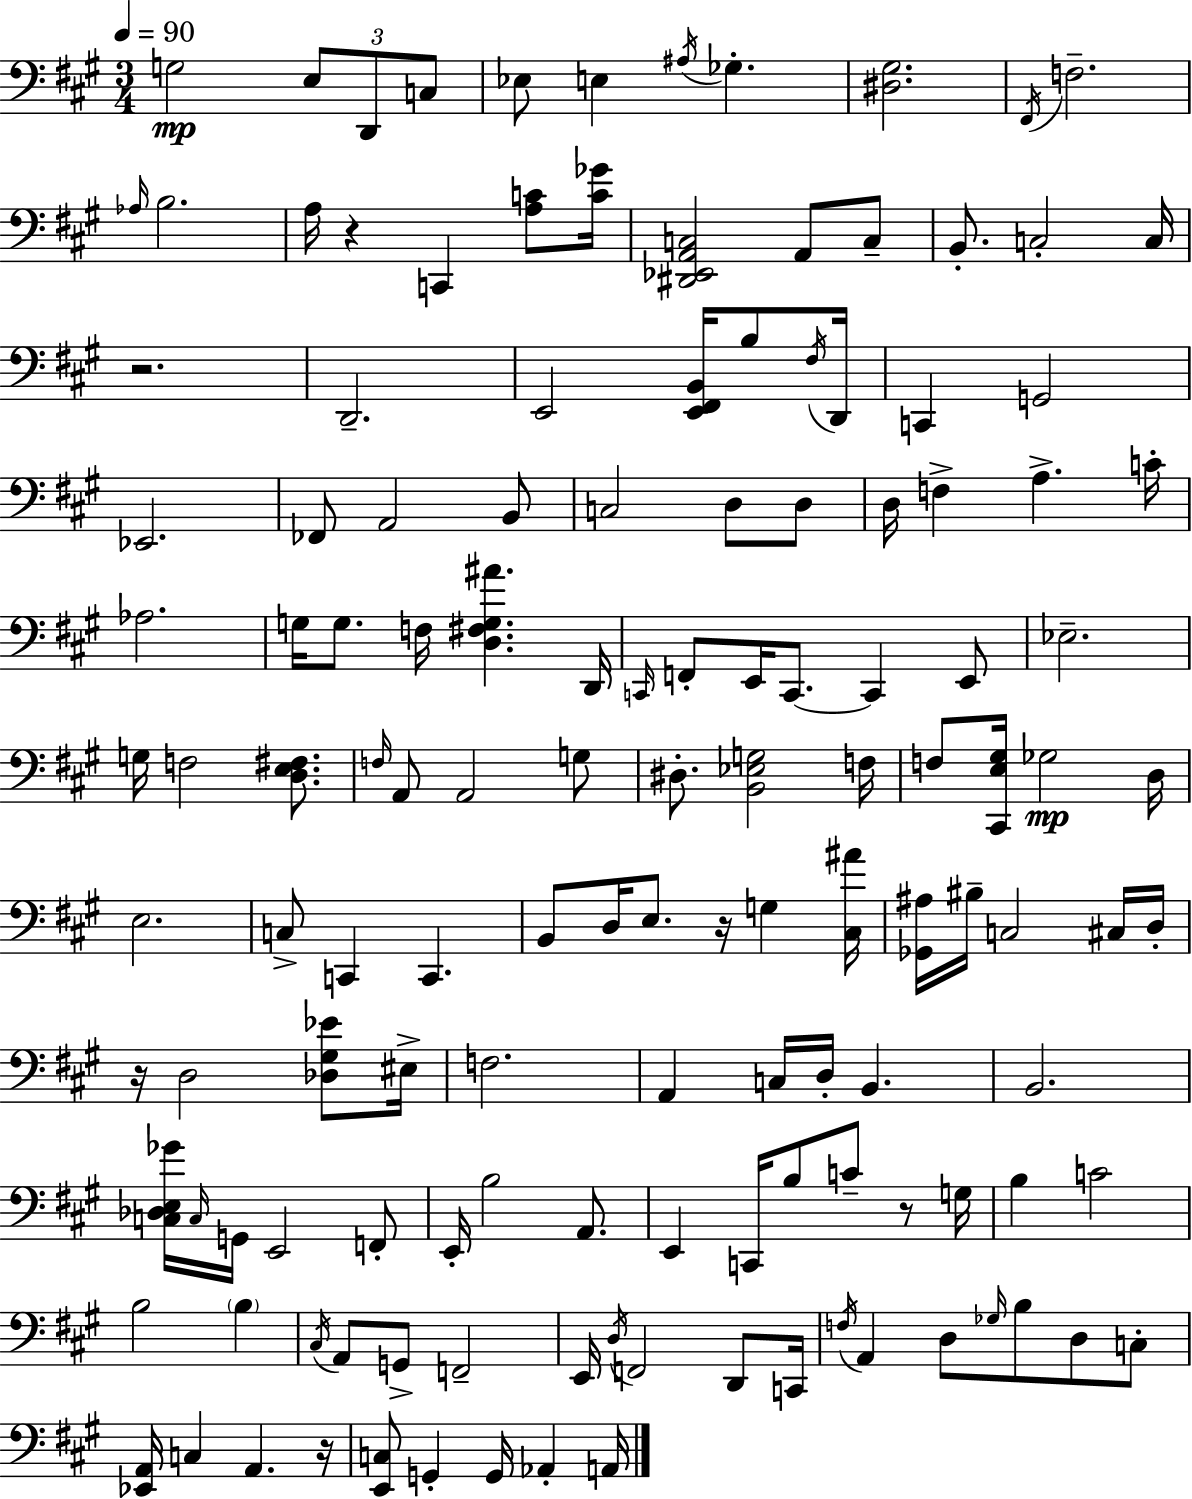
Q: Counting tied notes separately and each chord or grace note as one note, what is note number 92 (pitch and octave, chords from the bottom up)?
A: B2